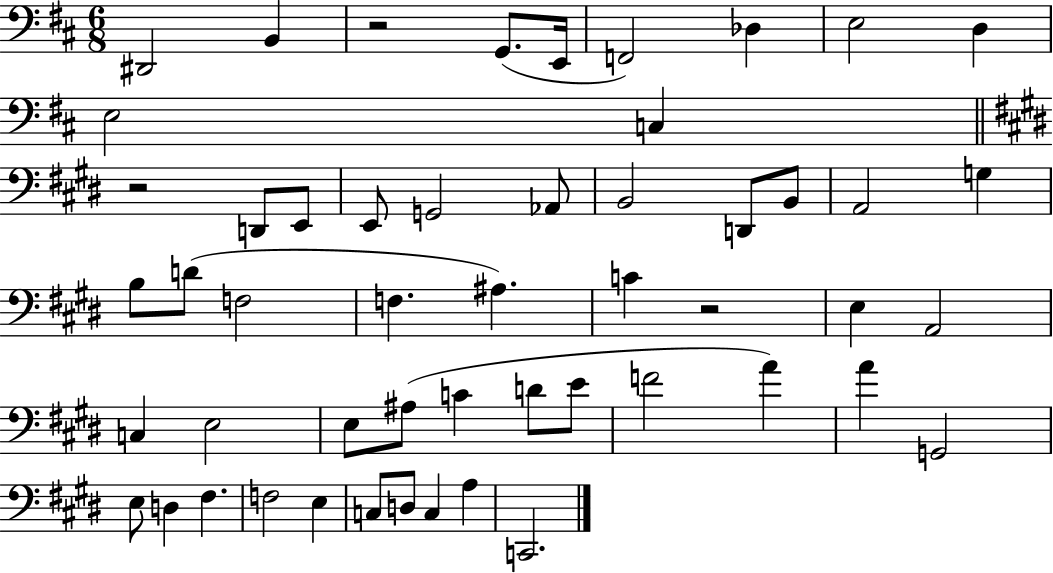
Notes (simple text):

D#2/h B2/q R/h G2/e. E2/s F2/h Db3/q E3/h D3/q E3/h C3/q R/h D2/e E2/e E2/e G2/h Ab2/e B2/h D2/e B2/e A2/h G3/q B3/e D4/e F3/h F3/q. A#3/q. C4/q R/h E3/q A2/h C3/q E3/h E3/e A#3/e C4/q D4/e E4/e F4/h A4/q A4/q G2/h E3/e D3/q F#3/q. F3/h E3/q C3/e D3/e C3/q A3/q C2/h.